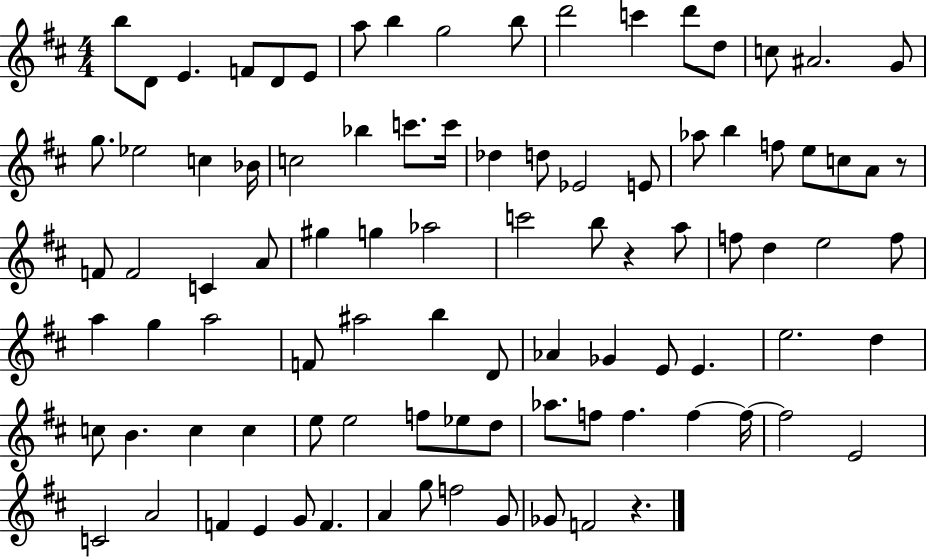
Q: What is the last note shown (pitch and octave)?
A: F4